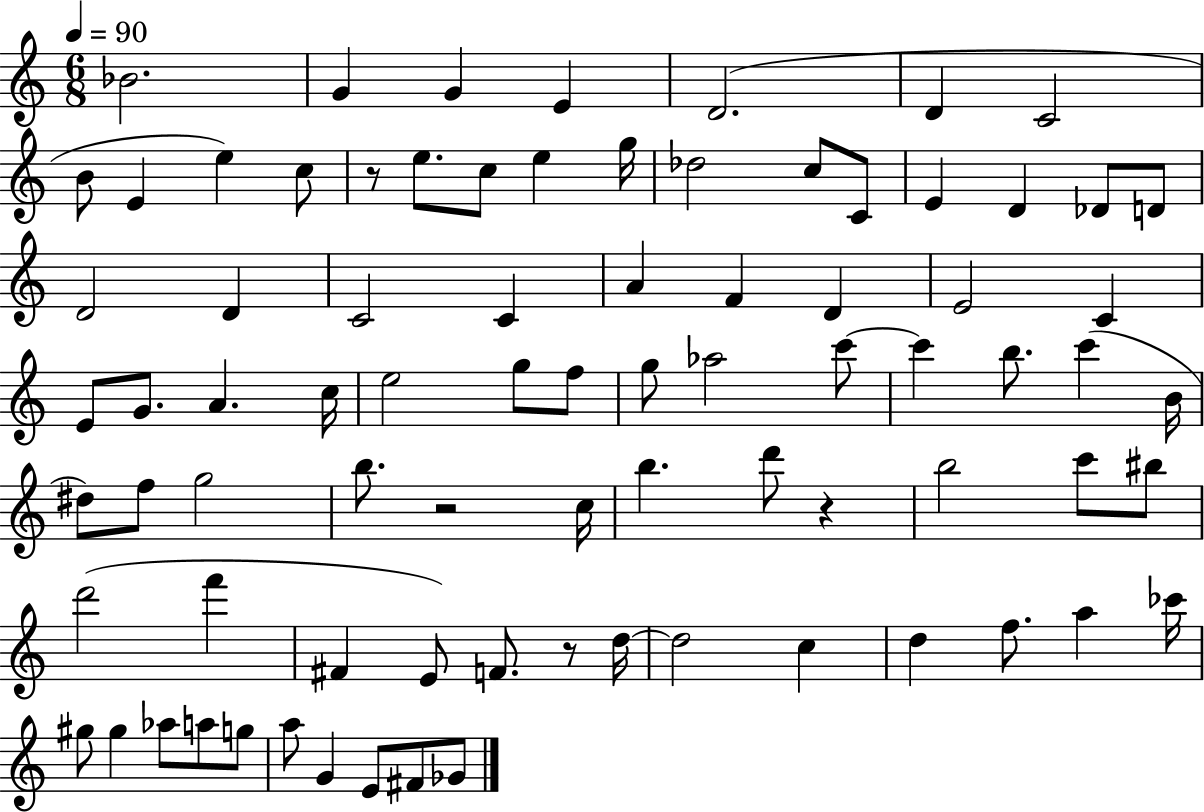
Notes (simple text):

Bb4/h. G4/q G4/q E4/q D4/h. D4/q C4/h B4/e E4/q E5/q C5/e R/e E5/e. C5/e E5/q G5/s Db5/h C5/e C4/e E4/q D4/q Db4/e D4/e D4/h D4/q C4/h C4/q A4/q F4/q D4/q E4/h C4/q E4/e G4/e. A4/q. C5/s E5/h G5/e F5/e G5/e Ab5/h C6/e C6/q B5/e. C6/q B4/s D#5/e F5/e G5/h B5/e. R/h C5/s B5/q. D6/e R/q B5/h C6/e B#5/e D6/h F6/q F#4/q E4/e F4/e. R/e D5/s D5/h C5/q D5/q F5/e. A5/q Cb6/s G#5/e G#5/q Ab5/e A5/e G5/e A5/e G4/q E4/e F#4/e Gb4/e